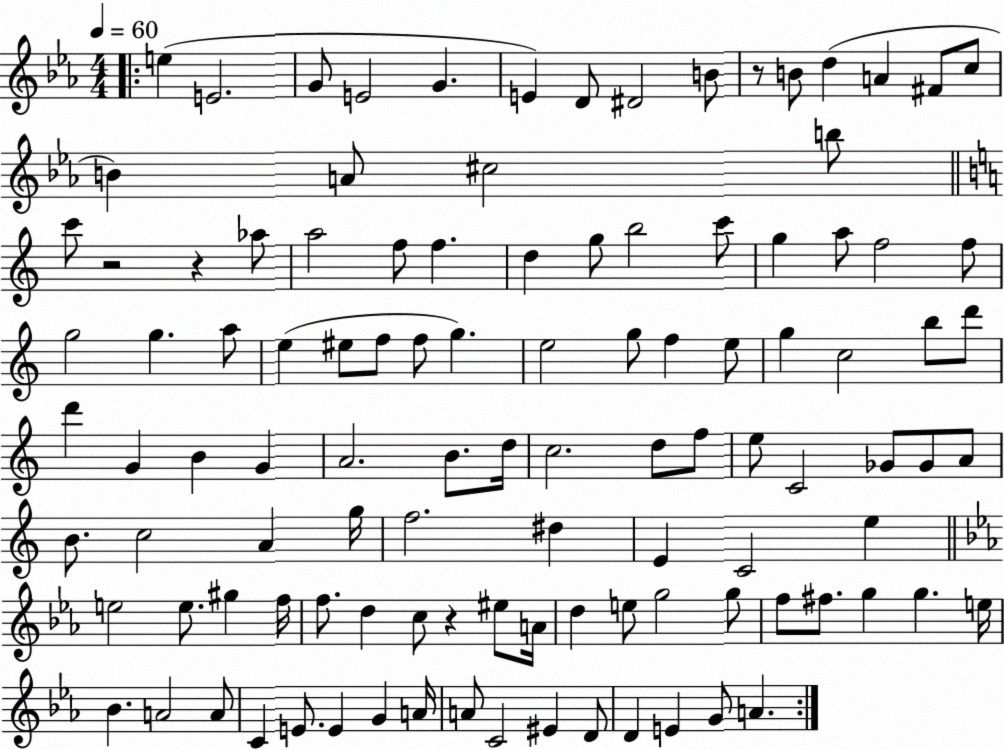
X:1
T:
M:4/4
L:1/8
Q:1/4=60
K:Eb
|: (=e2 =E6 | G =E4 G3 | =E2) D ^D4 =B | z =B (d2 =A2 ^F c |
=B2) =A ^c4 =b ||
K:C
c' z4 z2 _a | a4 f f3 | d2 g b4 c' | g2 a f4 f |
g4 g3 a | (e2 ^e f f g3) | e4 g f2 e | g2 c4 b d' |
d'2 G2 B2 G2 | A6 B3/2 d/2 | c6 d f | e C4 _G _G A |
B3/2 c4 A2 g/2 | f6 ^d2 | E2 C4 e2 ||
K:Eb
=e4 =e3/2 ^g2 f/2 | f3/2 d2 c z2 ^e =A/2 | d2 =e g4 g | f ^f3/2 g2 g3 =e/2 |
B3 =A4 =A | C2 =E3/2 =E2 G2 =A/2 | =A C4 ^E2 D | D2 =E2 G =A3 :|